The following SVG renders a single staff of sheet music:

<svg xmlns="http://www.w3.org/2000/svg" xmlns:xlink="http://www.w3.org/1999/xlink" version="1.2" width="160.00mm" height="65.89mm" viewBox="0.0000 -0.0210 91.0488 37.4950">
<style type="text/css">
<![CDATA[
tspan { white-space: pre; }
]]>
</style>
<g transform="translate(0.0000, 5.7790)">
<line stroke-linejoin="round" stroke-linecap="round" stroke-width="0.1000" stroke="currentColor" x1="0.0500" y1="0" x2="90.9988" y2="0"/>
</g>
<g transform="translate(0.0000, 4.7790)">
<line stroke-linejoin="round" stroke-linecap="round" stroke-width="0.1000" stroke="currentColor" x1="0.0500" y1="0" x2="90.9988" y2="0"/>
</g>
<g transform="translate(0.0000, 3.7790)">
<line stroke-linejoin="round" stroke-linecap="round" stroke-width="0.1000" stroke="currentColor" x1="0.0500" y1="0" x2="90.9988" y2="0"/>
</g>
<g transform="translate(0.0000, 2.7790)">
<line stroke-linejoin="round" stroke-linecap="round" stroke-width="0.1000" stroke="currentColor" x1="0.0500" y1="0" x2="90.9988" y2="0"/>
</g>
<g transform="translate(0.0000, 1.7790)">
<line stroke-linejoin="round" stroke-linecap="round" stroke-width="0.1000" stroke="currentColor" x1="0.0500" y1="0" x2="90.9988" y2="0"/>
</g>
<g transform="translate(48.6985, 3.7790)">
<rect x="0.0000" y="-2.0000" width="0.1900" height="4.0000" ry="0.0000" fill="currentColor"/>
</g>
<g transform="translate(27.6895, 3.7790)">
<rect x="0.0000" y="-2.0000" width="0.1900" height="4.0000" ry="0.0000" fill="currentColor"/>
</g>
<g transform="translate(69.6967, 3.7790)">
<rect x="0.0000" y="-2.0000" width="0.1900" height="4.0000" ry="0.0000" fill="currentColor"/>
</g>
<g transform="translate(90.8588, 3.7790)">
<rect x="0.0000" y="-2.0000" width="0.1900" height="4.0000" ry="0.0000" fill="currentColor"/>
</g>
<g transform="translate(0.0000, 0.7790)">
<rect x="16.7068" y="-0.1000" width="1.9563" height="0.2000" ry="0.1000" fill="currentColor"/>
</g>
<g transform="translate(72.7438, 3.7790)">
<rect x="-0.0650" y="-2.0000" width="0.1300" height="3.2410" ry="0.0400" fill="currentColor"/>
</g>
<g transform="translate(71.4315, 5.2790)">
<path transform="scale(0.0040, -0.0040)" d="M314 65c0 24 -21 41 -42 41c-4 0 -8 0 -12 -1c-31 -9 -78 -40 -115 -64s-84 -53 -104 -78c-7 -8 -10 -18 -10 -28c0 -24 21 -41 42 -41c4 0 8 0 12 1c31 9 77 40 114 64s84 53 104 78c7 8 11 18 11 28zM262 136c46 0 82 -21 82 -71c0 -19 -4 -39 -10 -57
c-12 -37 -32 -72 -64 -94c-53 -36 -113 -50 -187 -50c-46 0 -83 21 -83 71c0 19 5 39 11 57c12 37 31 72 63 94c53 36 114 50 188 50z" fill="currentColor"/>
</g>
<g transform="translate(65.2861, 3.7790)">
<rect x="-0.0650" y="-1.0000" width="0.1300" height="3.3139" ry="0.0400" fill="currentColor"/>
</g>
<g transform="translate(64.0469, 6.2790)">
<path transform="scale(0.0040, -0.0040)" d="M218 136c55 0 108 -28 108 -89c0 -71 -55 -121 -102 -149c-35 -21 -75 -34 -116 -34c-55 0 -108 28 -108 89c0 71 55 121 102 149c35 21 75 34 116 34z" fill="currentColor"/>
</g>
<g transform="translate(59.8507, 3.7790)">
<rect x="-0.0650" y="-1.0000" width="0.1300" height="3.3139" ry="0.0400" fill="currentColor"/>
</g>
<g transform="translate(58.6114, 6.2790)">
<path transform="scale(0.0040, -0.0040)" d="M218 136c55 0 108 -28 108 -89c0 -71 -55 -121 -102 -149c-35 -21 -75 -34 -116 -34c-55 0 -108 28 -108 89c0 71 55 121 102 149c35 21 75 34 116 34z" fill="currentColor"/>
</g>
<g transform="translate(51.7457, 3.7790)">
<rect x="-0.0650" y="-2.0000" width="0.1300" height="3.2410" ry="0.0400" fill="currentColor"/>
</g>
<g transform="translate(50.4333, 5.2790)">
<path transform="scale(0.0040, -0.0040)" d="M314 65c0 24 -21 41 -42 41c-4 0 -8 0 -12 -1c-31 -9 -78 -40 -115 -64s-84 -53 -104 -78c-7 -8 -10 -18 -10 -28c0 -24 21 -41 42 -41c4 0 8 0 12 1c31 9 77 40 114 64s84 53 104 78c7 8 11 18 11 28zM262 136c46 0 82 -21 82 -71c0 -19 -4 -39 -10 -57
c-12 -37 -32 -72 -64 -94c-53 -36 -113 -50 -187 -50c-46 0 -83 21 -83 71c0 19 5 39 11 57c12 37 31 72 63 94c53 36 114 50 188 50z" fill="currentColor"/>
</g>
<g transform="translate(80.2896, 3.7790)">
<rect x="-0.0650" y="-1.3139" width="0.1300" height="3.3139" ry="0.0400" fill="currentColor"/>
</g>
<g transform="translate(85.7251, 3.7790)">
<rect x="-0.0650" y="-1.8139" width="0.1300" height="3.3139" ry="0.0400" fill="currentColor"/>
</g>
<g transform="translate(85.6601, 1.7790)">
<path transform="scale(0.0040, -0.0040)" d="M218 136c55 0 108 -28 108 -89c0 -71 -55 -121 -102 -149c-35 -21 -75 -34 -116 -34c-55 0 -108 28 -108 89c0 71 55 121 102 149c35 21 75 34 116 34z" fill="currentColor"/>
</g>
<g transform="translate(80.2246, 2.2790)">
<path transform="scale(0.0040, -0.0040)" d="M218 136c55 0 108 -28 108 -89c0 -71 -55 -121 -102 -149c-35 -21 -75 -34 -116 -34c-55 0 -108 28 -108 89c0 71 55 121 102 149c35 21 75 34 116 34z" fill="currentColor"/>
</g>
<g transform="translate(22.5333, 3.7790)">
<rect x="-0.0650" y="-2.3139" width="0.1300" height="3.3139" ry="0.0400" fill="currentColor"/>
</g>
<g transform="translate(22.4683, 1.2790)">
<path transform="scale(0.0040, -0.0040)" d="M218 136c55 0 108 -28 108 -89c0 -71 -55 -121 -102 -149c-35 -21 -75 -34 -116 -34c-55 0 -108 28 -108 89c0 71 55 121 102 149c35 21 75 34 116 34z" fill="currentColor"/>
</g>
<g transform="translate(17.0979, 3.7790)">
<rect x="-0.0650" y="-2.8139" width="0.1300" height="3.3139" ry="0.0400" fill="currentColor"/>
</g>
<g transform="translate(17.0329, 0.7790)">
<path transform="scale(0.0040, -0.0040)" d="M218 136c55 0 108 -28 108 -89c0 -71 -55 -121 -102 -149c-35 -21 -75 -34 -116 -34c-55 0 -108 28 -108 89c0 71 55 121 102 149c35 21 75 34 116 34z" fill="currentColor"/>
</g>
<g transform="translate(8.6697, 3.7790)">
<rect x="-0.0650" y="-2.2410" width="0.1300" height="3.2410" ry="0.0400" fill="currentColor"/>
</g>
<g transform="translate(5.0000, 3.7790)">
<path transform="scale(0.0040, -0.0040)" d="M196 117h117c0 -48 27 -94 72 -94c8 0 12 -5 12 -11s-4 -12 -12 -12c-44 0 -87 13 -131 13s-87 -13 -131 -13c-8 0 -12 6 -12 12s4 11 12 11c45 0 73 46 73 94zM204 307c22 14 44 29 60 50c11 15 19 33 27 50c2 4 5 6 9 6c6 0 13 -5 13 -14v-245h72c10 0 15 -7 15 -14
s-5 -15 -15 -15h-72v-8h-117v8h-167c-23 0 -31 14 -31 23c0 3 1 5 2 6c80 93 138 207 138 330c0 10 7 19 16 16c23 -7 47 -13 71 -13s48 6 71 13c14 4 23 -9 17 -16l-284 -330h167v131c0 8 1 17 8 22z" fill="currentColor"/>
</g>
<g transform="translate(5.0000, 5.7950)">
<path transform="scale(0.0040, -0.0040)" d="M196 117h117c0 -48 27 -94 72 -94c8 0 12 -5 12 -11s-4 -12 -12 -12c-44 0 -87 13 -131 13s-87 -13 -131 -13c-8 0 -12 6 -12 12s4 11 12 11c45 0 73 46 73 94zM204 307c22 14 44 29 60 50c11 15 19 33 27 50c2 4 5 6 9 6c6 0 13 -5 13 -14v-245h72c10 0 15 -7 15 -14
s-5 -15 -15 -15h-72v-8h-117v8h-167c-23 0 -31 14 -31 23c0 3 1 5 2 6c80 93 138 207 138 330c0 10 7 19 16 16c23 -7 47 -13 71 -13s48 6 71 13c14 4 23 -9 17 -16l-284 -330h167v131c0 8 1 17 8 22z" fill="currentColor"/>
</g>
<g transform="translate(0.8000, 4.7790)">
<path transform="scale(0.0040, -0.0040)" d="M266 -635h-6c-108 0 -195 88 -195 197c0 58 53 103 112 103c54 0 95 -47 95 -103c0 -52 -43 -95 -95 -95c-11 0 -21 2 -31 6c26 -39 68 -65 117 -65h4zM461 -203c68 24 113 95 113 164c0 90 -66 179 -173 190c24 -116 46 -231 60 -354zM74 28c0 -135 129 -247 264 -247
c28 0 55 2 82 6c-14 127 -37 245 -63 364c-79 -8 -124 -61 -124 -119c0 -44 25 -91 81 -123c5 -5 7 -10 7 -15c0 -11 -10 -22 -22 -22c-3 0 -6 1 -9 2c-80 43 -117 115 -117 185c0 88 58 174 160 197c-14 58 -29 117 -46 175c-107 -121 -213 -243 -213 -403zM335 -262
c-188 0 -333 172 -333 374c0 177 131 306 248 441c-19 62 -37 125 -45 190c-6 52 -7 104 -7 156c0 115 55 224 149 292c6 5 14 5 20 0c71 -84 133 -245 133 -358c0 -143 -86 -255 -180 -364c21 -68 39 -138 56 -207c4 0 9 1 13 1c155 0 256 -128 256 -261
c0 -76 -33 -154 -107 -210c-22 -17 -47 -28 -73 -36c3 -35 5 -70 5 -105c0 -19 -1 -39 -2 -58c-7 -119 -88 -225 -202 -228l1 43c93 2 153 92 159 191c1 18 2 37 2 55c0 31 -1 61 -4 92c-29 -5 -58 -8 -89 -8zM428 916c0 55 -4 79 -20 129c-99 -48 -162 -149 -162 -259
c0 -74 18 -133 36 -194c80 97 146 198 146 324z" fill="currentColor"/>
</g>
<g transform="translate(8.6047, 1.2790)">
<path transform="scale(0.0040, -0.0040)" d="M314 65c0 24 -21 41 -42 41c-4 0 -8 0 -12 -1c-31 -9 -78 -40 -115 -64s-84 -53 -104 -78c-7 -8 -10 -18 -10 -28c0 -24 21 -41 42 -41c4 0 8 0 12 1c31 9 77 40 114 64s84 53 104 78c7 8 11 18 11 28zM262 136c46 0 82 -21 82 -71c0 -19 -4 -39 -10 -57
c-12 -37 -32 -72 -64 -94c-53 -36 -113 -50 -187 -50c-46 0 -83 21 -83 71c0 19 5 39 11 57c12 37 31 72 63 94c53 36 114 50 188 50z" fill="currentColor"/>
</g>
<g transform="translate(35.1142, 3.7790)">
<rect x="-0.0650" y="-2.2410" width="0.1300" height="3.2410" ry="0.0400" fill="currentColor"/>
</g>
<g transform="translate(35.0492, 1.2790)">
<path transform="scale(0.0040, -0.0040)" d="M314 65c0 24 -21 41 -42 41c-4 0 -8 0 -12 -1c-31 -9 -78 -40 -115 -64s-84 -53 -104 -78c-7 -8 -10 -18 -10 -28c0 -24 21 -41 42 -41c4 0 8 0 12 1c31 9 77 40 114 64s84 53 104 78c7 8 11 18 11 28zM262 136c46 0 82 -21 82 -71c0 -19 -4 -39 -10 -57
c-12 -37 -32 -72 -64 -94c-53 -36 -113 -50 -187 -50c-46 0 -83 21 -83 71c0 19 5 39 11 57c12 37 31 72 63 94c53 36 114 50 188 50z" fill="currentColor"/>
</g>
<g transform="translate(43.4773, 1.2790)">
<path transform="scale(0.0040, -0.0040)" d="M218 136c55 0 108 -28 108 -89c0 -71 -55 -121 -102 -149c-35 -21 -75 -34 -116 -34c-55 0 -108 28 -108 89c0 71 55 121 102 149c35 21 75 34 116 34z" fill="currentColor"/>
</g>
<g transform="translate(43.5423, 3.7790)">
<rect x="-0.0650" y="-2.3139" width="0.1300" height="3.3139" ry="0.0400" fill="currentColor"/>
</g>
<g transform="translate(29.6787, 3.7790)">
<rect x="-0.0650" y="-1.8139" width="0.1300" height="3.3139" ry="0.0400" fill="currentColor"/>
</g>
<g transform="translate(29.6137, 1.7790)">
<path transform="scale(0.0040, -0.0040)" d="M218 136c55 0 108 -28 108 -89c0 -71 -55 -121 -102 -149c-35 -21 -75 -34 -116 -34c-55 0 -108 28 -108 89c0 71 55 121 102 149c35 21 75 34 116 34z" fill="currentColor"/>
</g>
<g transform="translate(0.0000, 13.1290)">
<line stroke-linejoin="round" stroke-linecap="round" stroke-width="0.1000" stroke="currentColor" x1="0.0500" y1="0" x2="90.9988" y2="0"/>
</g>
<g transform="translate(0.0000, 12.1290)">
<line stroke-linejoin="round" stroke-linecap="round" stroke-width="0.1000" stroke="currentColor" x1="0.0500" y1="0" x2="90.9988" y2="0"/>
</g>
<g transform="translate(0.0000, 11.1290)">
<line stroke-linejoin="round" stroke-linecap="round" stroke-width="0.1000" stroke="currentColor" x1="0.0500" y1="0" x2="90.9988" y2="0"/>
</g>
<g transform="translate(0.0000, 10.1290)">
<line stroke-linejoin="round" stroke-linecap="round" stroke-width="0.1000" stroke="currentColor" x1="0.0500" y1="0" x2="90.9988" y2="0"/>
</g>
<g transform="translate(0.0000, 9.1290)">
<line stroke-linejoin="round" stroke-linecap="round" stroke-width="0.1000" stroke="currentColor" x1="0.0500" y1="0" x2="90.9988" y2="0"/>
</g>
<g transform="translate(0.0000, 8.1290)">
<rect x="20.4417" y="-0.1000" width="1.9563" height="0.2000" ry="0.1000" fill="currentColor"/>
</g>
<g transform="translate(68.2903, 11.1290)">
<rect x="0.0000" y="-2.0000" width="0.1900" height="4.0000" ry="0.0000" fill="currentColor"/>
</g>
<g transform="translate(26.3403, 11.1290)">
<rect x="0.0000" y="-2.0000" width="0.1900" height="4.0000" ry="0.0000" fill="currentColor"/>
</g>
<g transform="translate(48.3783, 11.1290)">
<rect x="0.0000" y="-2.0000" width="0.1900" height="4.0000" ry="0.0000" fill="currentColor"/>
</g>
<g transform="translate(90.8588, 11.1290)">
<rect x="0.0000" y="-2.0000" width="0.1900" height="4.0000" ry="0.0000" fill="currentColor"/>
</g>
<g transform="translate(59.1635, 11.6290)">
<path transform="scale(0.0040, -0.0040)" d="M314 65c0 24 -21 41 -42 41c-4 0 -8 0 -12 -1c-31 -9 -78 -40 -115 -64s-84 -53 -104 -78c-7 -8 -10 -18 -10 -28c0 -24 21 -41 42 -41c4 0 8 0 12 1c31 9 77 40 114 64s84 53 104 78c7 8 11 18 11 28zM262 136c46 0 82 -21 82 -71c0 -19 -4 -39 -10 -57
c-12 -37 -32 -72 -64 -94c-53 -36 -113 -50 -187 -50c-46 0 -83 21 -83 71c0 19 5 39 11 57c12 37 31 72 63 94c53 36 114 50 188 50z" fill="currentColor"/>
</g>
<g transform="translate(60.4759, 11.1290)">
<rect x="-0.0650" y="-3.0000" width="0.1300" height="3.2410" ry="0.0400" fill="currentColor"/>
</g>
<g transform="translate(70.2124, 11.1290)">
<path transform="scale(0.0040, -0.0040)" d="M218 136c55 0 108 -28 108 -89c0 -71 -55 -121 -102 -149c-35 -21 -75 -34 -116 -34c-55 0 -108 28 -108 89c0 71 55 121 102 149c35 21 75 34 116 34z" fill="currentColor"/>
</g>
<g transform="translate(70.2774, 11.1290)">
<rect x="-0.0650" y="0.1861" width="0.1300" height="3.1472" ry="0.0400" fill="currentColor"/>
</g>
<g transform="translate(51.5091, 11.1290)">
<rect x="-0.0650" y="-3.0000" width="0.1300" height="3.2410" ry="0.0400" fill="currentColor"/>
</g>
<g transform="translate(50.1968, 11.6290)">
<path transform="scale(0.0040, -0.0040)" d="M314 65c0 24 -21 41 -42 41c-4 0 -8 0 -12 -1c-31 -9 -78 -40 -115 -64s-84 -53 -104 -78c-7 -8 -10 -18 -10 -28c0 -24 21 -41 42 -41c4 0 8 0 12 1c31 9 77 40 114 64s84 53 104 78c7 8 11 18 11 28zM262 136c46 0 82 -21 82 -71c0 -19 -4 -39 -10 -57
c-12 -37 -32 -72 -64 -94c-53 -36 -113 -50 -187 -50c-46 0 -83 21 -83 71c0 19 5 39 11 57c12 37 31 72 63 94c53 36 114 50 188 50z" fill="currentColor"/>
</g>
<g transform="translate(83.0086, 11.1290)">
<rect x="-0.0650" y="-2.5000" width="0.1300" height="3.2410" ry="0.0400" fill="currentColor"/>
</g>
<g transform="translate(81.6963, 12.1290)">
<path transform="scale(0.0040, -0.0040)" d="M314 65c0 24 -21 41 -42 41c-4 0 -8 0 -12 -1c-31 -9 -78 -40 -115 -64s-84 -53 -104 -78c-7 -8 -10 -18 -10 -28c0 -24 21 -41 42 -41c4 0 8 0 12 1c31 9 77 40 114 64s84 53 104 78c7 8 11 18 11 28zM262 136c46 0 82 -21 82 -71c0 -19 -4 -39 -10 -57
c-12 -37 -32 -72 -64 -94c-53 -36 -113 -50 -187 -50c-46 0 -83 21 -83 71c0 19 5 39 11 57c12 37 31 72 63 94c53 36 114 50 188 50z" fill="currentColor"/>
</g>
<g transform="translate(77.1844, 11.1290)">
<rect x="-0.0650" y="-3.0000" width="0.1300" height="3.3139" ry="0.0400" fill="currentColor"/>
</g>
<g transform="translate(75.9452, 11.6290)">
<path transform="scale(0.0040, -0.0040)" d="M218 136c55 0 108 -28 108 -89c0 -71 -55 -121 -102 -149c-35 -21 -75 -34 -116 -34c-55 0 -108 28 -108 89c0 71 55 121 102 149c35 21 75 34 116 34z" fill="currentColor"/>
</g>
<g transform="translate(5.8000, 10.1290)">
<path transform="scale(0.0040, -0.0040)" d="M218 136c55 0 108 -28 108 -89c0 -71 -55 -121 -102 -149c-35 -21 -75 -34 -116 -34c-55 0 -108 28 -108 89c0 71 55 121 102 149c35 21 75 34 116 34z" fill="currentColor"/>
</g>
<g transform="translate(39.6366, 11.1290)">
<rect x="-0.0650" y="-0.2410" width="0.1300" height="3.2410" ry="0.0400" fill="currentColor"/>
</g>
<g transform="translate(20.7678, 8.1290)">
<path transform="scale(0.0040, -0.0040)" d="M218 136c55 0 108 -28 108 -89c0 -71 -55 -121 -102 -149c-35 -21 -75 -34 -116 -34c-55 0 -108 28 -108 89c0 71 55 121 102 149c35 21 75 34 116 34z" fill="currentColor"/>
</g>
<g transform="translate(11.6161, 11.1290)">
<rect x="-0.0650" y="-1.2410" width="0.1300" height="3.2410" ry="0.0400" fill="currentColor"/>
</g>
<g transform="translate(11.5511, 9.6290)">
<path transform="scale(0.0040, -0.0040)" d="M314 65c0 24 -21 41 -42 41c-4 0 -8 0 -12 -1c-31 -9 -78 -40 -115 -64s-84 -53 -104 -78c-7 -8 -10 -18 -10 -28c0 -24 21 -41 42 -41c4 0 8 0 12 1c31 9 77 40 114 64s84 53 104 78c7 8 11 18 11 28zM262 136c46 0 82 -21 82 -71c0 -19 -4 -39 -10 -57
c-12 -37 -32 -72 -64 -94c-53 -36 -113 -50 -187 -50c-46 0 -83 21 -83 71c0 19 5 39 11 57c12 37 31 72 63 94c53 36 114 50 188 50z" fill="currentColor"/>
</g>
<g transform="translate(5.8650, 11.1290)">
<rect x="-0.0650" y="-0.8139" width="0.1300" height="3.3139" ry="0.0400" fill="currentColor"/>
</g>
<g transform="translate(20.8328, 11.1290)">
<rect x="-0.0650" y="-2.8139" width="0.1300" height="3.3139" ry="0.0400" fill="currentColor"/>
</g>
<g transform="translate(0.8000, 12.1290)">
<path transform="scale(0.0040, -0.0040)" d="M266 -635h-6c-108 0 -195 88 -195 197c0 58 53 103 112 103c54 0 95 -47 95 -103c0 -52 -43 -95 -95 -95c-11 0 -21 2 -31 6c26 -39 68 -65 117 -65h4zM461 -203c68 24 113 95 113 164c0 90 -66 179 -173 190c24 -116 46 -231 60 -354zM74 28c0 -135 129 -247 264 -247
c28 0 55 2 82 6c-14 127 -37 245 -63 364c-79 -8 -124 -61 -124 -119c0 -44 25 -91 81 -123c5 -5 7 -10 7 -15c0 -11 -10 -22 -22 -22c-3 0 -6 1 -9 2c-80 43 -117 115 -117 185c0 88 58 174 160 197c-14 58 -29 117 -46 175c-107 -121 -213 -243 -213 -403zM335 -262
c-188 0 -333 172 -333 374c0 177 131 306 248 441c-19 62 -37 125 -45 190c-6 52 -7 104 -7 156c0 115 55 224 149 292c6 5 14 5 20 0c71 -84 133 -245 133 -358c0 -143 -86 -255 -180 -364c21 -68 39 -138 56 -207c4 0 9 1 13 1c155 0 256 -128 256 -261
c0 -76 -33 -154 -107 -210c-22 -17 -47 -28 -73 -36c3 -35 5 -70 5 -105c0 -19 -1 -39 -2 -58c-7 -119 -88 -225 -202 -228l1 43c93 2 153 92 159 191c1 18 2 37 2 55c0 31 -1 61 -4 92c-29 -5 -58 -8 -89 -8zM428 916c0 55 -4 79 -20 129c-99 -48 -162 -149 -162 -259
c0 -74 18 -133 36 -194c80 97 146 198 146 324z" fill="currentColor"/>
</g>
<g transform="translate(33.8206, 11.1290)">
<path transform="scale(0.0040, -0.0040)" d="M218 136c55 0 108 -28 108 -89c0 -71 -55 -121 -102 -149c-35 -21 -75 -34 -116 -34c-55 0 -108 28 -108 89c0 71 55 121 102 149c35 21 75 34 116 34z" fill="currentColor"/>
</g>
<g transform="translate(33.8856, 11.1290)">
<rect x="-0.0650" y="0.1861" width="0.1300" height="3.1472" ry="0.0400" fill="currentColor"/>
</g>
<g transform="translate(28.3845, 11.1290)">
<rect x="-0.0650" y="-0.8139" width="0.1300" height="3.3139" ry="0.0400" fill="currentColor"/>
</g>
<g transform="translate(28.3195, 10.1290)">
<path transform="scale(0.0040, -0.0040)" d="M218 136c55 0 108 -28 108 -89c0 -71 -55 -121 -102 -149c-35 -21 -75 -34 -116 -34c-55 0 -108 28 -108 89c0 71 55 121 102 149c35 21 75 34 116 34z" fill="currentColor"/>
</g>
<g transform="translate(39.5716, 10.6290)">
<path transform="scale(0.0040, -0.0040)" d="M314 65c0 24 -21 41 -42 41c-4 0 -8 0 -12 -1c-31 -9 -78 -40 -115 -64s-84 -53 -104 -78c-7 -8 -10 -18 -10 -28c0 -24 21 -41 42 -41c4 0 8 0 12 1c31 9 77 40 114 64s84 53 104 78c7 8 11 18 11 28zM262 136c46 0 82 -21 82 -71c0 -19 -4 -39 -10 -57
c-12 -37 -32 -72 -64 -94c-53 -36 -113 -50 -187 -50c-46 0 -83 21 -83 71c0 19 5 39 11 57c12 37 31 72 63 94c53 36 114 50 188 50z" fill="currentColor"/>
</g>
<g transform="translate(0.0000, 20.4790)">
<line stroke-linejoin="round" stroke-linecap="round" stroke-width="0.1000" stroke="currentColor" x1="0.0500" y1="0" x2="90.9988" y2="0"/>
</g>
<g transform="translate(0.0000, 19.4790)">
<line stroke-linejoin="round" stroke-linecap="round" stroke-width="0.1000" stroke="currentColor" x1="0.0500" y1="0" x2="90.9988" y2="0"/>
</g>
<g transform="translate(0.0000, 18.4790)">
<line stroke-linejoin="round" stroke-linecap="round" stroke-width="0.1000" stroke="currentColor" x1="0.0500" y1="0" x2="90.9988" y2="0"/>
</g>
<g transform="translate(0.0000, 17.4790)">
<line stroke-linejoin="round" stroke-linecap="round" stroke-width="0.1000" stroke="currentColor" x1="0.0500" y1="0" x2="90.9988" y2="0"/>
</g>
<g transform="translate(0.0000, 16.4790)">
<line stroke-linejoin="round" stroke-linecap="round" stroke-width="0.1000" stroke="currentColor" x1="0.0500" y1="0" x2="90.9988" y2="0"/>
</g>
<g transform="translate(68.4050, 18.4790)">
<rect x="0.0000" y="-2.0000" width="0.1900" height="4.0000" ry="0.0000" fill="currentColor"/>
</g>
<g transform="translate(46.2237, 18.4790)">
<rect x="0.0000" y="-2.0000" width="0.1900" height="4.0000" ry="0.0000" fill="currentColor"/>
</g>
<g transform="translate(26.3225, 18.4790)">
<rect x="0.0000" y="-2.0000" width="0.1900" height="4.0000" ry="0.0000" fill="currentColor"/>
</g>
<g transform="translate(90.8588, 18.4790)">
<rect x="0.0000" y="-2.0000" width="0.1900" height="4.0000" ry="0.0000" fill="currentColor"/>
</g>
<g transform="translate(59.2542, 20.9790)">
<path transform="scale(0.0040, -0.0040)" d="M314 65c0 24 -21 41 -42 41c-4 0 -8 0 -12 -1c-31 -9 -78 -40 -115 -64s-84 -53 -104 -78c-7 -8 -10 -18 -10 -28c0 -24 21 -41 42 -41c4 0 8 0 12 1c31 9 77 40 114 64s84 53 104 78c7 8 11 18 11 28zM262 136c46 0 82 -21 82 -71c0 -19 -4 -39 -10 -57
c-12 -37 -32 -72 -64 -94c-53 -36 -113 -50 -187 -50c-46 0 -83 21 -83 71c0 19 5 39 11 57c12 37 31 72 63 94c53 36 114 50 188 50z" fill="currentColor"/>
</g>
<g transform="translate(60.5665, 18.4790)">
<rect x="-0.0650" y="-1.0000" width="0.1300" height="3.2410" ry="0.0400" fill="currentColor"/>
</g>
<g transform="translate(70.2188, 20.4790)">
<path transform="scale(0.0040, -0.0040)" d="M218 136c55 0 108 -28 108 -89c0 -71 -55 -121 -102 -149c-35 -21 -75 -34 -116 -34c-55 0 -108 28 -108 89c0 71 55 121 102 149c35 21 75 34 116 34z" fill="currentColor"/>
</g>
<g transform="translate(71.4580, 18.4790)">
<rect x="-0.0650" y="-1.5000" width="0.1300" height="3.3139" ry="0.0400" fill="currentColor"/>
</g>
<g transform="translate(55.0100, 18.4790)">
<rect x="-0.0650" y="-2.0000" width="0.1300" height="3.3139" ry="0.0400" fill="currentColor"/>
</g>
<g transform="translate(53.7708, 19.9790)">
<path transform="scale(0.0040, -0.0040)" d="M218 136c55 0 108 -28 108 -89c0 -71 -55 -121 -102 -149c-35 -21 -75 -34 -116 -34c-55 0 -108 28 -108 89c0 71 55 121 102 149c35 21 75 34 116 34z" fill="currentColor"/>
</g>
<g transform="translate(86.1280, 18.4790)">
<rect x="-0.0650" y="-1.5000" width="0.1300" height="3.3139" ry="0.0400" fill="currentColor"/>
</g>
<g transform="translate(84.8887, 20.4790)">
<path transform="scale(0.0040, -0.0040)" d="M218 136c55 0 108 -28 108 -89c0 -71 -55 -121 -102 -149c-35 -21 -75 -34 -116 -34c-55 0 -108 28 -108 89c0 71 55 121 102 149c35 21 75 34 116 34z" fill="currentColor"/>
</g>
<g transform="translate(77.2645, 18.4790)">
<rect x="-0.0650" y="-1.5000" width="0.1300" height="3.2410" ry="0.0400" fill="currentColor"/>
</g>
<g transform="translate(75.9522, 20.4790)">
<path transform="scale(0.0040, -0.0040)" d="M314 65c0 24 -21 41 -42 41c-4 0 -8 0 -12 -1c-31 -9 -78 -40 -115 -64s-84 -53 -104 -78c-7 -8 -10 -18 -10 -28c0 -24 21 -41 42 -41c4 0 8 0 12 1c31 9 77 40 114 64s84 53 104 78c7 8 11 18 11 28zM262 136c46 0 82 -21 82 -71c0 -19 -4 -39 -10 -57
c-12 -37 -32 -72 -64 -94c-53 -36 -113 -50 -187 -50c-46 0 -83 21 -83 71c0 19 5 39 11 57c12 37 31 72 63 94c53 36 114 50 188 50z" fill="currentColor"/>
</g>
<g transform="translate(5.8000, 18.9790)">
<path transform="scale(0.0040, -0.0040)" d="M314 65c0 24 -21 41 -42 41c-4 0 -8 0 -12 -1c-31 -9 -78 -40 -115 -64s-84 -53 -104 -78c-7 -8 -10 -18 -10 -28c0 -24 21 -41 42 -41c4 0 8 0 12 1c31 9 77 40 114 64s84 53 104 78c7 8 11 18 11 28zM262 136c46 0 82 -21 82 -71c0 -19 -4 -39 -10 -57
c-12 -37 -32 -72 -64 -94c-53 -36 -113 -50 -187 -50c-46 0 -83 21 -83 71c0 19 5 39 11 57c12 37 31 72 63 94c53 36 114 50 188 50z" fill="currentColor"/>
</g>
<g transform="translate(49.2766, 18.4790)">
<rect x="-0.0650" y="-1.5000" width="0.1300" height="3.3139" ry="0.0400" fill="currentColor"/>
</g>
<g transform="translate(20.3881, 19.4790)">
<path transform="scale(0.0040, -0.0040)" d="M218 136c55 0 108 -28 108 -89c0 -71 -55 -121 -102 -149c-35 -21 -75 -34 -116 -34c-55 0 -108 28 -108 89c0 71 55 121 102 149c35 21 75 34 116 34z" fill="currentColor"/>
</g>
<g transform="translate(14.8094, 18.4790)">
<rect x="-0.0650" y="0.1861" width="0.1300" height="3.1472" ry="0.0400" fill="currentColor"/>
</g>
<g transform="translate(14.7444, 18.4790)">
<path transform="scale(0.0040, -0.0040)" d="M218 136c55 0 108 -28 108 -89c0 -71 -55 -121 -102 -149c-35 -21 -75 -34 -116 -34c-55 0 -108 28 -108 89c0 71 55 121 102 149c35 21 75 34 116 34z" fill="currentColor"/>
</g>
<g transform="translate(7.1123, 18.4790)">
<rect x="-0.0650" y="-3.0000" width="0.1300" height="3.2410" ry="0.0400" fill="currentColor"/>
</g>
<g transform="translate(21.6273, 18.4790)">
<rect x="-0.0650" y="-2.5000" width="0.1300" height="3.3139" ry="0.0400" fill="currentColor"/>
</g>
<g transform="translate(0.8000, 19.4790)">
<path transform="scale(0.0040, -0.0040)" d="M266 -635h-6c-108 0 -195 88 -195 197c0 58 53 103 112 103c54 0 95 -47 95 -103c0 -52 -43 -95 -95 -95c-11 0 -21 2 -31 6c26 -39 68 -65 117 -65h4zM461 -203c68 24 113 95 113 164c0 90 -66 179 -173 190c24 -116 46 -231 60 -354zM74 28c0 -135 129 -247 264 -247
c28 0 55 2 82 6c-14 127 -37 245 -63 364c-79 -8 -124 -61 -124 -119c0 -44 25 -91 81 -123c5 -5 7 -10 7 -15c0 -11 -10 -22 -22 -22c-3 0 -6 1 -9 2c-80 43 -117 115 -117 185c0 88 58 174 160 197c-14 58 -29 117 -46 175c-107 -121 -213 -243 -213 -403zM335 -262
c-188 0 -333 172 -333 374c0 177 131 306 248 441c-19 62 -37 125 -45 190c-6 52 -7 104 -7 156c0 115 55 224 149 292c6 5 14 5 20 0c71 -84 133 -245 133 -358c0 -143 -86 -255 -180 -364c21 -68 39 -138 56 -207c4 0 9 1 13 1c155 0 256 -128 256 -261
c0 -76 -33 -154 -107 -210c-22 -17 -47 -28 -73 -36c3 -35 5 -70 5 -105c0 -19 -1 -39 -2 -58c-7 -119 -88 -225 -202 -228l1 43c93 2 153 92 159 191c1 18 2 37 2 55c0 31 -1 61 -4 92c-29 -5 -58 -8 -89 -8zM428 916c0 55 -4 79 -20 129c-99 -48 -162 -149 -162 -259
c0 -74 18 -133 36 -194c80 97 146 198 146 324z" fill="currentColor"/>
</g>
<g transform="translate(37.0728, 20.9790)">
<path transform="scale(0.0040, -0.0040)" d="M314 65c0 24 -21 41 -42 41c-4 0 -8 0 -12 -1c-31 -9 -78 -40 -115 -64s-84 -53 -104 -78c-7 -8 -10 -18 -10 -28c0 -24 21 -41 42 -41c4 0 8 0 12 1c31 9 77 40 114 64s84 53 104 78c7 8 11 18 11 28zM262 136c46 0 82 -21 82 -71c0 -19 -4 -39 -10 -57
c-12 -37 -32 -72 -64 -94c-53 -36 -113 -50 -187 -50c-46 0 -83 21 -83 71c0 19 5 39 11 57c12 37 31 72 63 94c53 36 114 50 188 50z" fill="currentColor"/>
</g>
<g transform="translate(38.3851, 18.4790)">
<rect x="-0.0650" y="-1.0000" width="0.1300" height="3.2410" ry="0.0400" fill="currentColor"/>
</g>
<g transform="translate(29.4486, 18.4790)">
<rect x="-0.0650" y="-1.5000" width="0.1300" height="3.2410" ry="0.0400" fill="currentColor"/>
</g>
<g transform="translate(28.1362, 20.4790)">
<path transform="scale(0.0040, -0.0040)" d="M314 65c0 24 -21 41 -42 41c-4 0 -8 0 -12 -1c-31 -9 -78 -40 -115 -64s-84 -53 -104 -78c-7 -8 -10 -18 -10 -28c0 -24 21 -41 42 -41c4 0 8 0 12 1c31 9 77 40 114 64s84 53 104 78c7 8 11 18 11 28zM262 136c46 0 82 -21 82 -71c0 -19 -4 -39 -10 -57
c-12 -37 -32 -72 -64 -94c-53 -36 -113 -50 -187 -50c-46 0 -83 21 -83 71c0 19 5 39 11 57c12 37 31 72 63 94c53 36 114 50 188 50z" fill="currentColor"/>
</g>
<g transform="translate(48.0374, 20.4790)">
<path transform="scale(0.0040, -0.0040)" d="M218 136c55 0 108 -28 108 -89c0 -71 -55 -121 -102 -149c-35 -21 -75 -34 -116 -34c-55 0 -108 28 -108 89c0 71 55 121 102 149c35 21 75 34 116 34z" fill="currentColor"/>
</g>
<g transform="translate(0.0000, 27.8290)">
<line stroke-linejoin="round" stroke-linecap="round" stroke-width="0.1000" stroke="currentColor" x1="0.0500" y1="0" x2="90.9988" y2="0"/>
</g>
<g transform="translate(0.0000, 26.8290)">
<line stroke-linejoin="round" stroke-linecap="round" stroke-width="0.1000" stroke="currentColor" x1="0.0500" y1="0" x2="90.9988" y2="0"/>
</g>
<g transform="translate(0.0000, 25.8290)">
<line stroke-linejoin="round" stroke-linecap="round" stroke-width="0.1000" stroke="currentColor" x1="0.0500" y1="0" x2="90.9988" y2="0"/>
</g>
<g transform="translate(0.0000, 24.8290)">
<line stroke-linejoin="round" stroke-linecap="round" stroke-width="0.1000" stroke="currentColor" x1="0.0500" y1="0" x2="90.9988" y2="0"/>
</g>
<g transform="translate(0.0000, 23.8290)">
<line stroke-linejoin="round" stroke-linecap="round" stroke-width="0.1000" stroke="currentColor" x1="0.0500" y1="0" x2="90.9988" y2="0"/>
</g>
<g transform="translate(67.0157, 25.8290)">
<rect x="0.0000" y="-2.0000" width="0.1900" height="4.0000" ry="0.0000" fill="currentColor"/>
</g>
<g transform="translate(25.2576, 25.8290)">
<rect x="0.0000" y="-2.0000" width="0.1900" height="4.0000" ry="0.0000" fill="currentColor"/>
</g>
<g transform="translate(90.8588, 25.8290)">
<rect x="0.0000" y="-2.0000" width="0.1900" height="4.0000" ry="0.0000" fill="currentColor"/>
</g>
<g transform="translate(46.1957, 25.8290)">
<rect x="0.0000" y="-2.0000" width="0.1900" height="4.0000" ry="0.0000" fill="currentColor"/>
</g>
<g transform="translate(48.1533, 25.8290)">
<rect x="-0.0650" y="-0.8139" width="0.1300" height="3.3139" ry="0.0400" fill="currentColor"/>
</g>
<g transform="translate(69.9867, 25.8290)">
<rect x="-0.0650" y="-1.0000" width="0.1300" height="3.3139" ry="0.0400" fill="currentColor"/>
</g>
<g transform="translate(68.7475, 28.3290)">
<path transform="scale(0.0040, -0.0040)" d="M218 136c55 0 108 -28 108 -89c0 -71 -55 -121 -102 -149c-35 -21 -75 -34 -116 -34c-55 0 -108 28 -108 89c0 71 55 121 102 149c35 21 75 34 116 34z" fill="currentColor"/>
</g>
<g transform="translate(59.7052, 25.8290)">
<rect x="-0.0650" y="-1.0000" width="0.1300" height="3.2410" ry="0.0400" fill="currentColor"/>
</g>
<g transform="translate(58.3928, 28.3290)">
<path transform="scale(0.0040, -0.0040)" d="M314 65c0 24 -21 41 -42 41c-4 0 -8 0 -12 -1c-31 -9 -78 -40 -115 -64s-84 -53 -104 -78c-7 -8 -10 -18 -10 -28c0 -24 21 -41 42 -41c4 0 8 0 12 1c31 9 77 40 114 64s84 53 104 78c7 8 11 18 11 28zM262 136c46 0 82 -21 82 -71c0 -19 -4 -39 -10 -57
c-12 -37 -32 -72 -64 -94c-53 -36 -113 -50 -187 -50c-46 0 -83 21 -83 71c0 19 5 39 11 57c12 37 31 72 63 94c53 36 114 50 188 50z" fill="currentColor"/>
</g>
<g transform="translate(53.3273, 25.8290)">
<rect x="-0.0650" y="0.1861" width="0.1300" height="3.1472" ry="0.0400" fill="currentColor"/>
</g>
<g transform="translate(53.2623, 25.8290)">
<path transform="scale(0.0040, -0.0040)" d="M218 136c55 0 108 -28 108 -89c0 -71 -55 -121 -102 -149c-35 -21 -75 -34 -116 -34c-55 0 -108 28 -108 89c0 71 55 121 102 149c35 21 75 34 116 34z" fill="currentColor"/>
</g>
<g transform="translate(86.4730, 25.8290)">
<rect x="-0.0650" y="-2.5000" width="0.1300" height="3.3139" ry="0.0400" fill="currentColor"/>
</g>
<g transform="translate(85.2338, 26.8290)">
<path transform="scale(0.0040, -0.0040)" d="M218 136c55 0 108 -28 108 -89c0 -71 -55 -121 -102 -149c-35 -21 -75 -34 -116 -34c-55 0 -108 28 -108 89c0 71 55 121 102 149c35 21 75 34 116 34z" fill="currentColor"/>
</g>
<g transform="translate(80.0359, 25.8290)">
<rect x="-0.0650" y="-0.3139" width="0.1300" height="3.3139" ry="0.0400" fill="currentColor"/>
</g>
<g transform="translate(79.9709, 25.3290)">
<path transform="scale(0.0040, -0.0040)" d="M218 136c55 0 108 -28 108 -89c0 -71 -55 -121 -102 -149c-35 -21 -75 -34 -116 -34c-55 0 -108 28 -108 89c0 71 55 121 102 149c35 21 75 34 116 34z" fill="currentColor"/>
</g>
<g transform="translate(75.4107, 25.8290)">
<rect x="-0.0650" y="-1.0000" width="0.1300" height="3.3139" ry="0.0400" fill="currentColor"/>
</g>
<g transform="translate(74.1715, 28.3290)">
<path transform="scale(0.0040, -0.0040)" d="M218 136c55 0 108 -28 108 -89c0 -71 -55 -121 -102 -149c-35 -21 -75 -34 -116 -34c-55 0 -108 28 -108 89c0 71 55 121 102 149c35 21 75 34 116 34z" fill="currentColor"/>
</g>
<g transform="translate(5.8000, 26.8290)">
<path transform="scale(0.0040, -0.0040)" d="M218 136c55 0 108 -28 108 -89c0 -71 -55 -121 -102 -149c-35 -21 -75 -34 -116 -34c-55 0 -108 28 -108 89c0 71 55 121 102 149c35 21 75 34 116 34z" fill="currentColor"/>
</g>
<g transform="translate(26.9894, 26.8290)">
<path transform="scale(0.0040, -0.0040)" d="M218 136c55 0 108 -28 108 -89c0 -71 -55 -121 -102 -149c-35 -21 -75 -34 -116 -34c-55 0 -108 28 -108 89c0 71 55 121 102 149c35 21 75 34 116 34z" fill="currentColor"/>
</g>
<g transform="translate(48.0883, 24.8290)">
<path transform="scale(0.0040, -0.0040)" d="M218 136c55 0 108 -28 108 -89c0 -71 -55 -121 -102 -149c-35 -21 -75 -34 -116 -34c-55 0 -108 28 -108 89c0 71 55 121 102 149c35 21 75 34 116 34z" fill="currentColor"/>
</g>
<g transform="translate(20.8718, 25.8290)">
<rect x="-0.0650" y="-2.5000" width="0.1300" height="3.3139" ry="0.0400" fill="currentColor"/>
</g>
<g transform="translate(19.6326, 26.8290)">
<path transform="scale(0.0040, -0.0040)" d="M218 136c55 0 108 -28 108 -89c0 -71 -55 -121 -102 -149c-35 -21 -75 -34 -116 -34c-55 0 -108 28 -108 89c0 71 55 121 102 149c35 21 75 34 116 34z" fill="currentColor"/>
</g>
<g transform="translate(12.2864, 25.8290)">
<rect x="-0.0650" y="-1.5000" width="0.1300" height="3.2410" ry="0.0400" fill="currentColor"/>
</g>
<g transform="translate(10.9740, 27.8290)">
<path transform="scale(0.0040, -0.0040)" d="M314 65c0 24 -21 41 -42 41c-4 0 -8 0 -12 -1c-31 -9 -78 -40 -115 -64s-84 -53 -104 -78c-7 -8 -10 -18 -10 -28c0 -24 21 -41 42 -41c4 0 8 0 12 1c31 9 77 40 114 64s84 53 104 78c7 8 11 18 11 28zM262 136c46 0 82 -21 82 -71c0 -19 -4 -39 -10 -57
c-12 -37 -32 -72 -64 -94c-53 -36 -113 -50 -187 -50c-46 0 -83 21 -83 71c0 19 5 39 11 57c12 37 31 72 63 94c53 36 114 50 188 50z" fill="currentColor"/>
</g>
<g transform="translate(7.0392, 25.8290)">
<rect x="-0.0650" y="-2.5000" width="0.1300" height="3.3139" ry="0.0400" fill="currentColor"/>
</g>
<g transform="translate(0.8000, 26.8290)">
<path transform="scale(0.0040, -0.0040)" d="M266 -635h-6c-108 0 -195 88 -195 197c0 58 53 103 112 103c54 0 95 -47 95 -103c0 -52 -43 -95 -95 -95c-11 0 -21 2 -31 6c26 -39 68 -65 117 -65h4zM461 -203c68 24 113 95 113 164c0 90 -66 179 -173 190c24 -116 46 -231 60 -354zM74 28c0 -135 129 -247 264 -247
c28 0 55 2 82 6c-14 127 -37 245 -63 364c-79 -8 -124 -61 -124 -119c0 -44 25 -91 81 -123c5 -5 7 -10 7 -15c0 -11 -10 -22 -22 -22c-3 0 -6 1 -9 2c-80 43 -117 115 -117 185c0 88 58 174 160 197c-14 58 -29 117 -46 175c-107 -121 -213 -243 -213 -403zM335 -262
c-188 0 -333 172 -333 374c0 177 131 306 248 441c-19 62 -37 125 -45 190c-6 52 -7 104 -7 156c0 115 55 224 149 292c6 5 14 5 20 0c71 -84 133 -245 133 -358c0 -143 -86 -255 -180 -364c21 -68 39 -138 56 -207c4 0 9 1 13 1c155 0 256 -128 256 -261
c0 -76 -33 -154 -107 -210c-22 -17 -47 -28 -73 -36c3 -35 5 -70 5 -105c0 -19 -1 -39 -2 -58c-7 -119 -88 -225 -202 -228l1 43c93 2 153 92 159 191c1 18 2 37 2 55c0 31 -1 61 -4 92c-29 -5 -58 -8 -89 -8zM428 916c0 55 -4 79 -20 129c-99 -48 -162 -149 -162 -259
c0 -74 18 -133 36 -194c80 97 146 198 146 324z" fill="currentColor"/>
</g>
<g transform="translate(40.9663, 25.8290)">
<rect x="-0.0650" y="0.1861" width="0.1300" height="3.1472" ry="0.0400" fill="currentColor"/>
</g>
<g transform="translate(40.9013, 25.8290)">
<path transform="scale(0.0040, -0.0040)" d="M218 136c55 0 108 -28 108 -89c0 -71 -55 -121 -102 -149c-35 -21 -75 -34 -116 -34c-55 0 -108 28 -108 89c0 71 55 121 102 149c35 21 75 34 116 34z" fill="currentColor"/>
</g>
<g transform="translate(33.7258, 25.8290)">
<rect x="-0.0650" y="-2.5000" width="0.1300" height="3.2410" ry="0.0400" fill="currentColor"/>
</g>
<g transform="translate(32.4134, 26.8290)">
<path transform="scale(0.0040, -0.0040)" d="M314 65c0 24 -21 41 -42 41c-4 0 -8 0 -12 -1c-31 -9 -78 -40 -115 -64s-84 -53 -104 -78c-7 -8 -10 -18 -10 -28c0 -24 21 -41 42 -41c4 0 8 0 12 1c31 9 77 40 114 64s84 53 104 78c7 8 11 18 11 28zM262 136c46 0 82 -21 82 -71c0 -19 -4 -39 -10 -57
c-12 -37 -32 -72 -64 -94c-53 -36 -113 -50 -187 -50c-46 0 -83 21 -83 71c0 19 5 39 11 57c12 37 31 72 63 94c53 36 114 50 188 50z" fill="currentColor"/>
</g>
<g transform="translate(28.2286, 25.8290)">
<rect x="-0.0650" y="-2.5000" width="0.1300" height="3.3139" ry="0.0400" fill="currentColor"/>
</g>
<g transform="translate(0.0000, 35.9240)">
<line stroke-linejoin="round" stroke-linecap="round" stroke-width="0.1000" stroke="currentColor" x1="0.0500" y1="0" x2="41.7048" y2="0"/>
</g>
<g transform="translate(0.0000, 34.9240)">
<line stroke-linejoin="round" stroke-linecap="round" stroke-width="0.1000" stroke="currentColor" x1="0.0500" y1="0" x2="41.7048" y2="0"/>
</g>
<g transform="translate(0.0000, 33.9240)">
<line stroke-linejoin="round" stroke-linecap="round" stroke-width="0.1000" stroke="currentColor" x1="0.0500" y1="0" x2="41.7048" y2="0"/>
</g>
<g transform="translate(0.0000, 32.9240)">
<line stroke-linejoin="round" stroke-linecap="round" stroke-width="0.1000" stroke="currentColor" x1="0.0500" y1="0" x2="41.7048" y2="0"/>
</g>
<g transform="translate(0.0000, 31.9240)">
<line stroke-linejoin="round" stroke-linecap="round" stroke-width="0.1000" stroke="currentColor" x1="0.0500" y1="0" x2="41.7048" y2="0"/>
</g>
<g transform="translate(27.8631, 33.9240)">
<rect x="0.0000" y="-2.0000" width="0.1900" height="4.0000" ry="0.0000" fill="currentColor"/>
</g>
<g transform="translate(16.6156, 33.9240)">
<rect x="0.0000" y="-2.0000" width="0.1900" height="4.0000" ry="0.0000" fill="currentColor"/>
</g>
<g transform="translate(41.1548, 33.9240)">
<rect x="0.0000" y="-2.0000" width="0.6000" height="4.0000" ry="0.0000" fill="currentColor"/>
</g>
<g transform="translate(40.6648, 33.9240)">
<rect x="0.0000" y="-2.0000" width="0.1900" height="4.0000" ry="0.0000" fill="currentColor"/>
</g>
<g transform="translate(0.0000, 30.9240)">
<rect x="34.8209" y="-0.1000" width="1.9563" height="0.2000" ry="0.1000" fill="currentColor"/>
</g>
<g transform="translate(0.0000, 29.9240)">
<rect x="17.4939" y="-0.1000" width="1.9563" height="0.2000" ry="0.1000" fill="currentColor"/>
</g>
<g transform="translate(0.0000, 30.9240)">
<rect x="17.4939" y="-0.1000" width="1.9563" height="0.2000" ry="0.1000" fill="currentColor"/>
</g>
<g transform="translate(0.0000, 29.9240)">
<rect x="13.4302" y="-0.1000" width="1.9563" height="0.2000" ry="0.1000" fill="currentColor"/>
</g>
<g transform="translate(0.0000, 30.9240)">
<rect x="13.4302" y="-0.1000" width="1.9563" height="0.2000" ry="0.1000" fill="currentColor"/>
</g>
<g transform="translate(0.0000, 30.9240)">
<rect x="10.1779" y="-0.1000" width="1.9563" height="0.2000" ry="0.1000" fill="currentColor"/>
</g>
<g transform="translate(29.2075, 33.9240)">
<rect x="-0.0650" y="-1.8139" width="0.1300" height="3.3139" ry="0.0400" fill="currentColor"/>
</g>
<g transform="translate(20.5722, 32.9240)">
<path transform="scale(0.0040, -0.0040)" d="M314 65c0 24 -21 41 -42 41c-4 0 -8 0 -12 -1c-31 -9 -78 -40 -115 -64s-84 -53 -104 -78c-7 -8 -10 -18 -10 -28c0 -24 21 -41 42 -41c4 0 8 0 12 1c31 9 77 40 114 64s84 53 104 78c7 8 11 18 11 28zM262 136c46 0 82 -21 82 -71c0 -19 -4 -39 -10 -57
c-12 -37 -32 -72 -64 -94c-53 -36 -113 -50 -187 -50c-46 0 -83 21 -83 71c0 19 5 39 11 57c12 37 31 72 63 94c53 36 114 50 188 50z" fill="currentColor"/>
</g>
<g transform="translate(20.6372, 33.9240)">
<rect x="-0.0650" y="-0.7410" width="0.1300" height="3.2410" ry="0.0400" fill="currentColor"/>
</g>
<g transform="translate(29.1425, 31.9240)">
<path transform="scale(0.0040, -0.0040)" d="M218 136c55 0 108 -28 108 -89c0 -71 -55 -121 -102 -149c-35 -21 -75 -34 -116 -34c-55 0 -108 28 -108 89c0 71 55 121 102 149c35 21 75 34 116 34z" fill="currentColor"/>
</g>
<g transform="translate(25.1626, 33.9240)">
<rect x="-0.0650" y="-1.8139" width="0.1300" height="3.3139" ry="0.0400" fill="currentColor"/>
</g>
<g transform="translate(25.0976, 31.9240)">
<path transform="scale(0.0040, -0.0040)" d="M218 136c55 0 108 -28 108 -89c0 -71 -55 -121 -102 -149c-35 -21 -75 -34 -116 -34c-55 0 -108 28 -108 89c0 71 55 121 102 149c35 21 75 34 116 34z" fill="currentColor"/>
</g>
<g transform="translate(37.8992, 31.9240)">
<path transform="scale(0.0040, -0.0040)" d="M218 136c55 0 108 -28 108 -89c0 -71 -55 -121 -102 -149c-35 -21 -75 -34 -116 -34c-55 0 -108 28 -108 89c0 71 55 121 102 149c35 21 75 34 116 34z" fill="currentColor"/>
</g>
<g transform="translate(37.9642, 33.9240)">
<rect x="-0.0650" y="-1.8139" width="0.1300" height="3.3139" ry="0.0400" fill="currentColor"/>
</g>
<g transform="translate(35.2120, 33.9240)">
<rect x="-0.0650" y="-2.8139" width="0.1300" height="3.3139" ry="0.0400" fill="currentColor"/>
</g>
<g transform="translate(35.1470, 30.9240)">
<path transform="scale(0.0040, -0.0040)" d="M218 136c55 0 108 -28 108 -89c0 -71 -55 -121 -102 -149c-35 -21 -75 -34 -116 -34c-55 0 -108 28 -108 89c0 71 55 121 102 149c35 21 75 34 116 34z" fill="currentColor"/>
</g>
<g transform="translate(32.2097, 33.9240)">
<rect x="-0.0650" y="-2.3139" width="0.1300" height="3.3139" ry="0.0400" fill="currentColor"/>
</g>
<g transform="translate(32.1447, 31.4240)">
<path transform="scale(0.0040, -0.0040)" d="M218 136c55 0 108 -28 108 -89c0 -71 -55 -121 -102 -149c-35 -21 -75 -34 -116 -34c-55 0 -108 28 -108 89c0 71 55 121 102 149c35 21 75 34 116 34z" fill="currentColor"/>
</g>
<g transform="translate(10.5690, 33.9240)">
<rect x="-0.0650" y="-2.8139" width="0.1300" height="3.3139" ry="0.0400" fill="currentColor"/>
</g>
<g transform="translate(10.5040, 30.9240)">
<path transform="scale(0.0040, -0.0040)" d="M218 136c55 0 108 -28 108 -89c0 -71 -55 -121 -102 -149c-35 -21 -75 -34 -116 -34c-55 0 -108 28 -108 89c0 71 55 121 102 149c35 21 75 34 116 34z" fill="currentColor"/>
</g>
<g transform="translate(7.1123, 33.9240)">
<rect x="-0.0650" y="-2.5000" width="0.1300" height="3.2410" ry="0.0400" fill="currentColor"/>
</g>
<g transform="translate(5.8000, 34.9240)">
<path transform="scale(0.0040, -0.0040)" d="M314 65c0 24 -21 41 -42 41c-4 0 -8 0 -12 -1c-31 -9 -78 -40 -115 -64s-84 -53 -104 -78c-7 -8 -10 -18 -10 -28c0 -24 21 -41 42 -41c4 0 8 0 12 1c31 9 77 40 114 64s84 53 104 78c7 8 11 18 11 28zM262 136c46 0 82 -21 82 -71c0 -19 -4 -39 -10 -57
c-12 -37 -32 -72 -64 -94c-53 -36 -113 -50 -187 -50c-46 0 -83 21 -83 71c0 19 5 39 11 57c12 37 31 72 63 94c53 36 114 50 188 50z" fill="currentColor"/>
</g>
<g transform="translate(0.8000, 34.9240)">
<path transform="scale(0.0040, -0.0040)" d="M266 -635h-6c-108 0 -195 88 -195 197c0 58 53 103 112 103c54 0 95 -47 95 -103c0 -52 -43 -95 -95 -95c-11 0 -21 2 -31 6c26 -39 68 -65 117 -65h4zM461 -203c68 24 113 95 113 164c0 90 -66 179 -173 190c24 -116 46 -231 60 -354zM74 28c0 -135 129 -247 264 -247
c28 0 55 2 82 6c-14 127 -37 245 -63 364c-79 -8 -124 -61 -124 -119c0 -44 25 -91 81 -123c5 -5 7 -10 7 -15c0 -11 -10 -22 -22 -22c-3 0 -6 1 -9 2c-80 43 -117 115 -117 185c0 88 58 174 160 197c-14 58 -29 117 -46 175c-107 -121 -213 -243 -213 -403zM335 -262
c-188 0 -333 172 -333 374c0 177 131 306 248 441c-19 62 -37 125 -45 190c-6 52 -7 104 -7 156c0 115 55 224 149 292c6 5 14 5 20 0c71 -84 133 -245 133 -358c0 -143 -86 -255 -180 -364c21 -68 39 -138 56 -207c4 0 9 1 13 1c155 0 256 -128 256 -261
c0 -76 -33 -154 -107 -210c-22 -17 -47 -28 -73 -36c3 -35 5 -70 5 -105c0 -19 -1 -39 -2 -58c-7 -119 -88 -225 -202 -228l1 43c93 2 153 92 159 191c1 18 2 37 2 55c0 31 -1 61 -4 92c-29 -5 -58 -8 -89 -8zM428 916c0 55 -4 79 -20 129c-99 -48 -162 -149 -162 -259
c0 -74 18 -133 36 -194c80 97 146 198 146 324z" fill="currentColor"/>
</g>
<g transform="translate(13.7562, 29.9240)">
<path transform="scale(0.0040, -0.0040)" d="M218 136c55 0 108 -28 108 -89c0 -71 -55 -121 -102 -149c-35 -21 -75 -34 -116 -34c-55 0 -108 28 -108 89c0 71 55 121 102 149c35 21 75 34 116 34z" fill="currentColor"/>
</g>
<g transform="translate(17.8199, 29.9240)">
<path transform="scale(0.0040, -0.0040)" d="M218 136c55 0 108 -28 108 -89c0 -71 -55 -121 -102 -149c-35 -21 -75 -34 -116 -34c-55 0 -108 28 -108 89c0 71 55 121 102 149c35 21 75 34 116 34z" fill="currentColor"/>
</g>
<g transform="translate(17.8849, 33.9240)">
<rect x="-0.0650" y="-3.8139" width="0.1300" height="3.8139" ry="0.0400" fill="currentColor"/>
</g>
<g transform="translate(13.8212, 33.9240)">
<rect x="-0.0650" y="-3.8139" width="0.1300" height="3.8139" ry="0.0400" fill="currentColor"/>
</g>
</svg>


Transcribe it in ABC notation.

X:1
T:
M:4/4
L:1/8
K:C
g4 a2 g2 | f2 g4 g2 | F4 D2 D2 | F4 e2 f2 |
d2 e4 a2 | d2 B2 c4 | A4 A4 | B2 A2 G4 |
A4 B2 G2 | E4 D4 | E2 F2 D4 | E2 E4 E2 |
G2 E4 G2 | G2 G4 B2 | d2 B2 D4 | D2 D2 c2 G2 |
G4 a2 c'2 | c'2 d4 f2 | f2 g2 a2 f2 |]